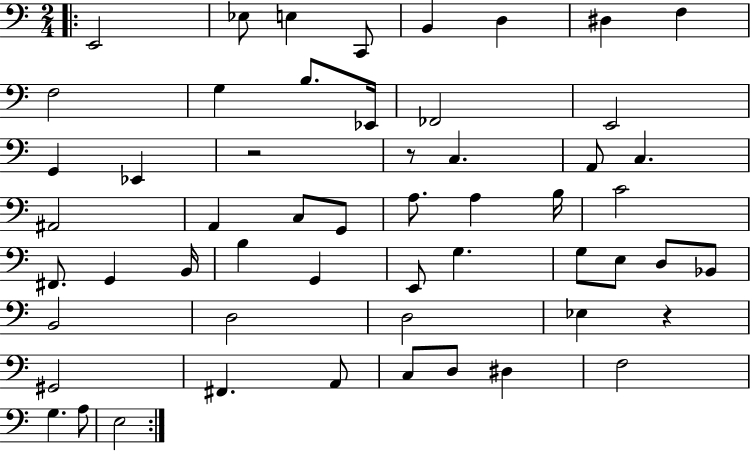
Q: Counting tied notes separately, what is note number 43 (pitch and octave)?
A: G#2